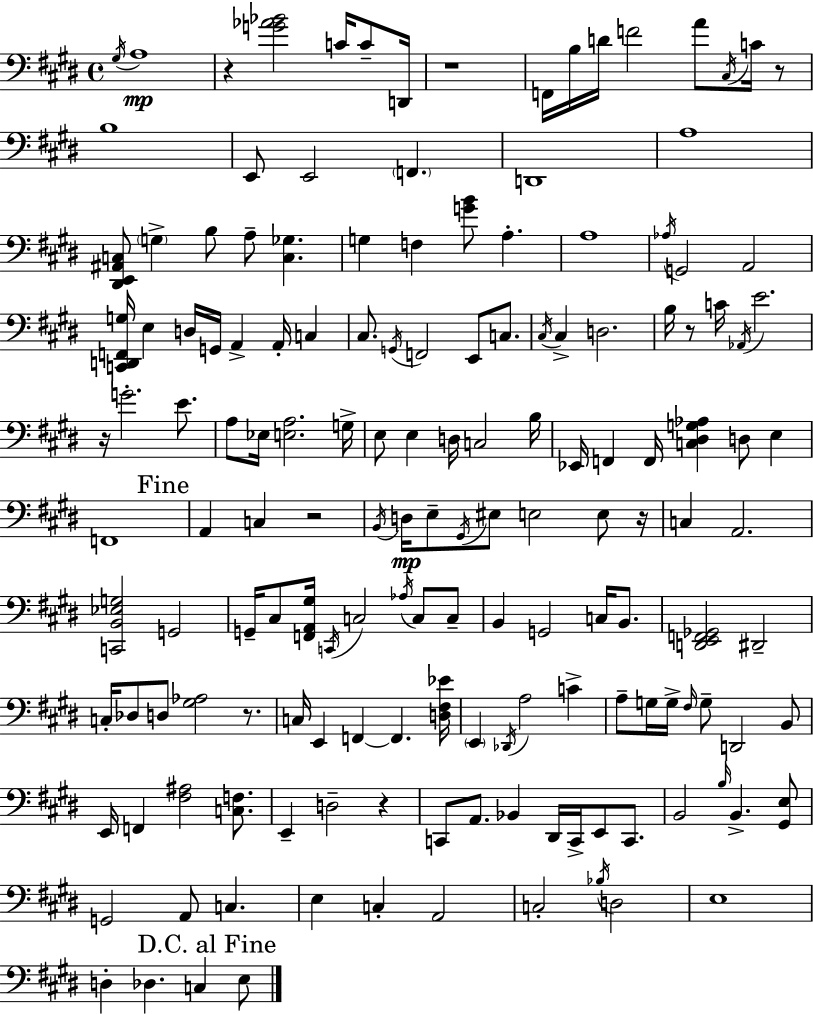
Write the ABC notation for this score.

X:1
T:
M:C
L:1/8
K:E clef=bass
{/G,/2} !mp!A,8 | z2 [=G_A_B]4 =C/2 !tenuto!=C =D,,/2 | z8 | =F,,/2 B,/2 =D/2 =F4 A {/C,/2} =C/2 z |
B,8 | E,, E,,4 =F,,3 | =D,,8 | A,8 |
[D,,E,,^A,,=C,] !accent!=G,2 B, !tenuto!=A, [=C,_G,]3 | =G,2 =F,2 [=GB] .A,3 | A,8 | {/_A,/2} =G,,4 =A,,4 |
[=C,,=D,,=F,,=G,]/2 E,2 =D,/2 =G,,/2 !accent!A,,2 .A,,/2 =C,2 | C,3/2 {/=G,,/2} =F,,4 E,, =C,3/2 | {/C,/2} !accent!C,2 =D,6 | B,/2 z =C/2 {/_A,,/2} E6 |
z/2 .=G6 E3/2 | A, _E,/2 [=E,A,]6 !accent!=G,/2 | E, E,2 =D,/2 =C,4 B,/2 | _E,,/2 =F,,2 =F,,/2 [=C,D,=G,_A,]2 =D, =E,2 |
=F,,8 "^Fine"| A,,2 =C,2 z4 | {/B,,/2} !mp!=D,/2 !tenuto!E, {/G,,/2} ^E, =E,4 =E, z/2 | =C,2 A,,6 |
[=C,,B,,_E,=G,]4 =G,,4 | !tenuto!=G,,/2 C, [=F,,A,,^G,]/2 {/=C,,/2} =C,4 {/_A,/2} =C, !tenuto!=C, | B,,2 =G,,4 =C,/2 B,,3/2 | [=D,,E,,=F,,_G,,]4 !tenuto!^D,,4 |
.=C,/2 _D, =D, [G,_A,]4 z3/2 | =C,/2 E,,2 =F,,2- =F,,3 [=D,^F,_E]/2 | E,,2 {/_D,,/2} A,4 !accent!=C2 | !tenuto!A, =G,/2 !accent!=G,/2 {F,/2} !tenuto!=G, =D,,4 B,, |
E,,/2 =F,,2 [^F,^A,]4 [=C,=F,]3/2 | !tenuto!E,,2 !tenuto!=D,4 z2 | =C,, A,,3/2 _B,,2 D,,/2 !accent!=C,,/2 E,, =C,,3/2 | B,,4 {B,/2} !accent!B,,3 [G,,E,] |
=G,,4 A,, =C,3 | E,2 .=C,2 A,,4 | .=C,4 {/_B,/2} =D,4 | E,8 |
.=D,2 _D,3 =C,2 E, "^D.C. al Fine"|]